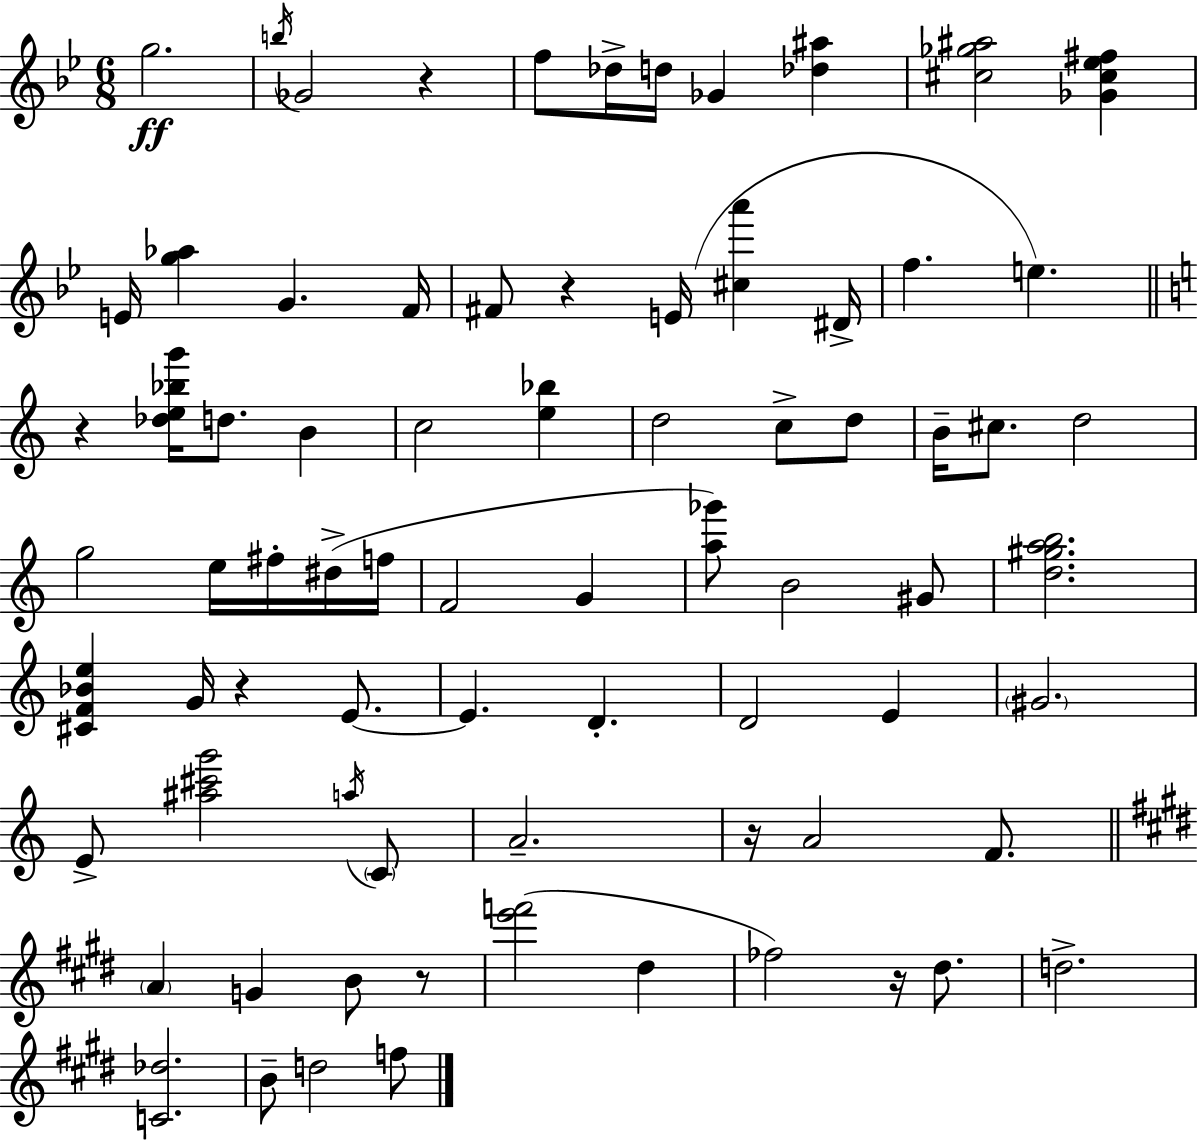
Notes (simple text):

G5/h. {B5/s} Gb4/h R/q F5/e Db5/s D5/s Gb4/q [Db5,A#5]/q [C#5,Gb5,A#5]/h [Gb4,C#5,Eb5,F#5]/q E4/s [G5,Ab5]/q G4/q. F4/s F#4/e R/q E4/s [C#5,A6]/q D#4/s F5/q. E5/q. R/q [Db5,E5,Bb5,G6]/s D5/e. B4/q C5/h [E5,Bb5]/q D5/h C5/e D5/e B4/s C#5/e. D5/h G5/h E5/s F#5/s D#5/s F5/s F4/h G4/q [A5,Gb6]/e B4/h G#4/e [D5,G#5,A5,B5]/h. [C#4,F4,Bb4,E5]/q G4/s R/q E4/e. E4/q. D4/q. D4/h E4/q G#4/h. E4/e [A#5,C#6,G6]/h {A5/s} C4/e A4/h. R/s A4/h F4/e. A4/q G4/q B4/e R/e [E6,F6]/h D#5/q Fb5/h R/s D#5/e. D5/h. [C4,Db5]/h. B4/e D5/h F5/e